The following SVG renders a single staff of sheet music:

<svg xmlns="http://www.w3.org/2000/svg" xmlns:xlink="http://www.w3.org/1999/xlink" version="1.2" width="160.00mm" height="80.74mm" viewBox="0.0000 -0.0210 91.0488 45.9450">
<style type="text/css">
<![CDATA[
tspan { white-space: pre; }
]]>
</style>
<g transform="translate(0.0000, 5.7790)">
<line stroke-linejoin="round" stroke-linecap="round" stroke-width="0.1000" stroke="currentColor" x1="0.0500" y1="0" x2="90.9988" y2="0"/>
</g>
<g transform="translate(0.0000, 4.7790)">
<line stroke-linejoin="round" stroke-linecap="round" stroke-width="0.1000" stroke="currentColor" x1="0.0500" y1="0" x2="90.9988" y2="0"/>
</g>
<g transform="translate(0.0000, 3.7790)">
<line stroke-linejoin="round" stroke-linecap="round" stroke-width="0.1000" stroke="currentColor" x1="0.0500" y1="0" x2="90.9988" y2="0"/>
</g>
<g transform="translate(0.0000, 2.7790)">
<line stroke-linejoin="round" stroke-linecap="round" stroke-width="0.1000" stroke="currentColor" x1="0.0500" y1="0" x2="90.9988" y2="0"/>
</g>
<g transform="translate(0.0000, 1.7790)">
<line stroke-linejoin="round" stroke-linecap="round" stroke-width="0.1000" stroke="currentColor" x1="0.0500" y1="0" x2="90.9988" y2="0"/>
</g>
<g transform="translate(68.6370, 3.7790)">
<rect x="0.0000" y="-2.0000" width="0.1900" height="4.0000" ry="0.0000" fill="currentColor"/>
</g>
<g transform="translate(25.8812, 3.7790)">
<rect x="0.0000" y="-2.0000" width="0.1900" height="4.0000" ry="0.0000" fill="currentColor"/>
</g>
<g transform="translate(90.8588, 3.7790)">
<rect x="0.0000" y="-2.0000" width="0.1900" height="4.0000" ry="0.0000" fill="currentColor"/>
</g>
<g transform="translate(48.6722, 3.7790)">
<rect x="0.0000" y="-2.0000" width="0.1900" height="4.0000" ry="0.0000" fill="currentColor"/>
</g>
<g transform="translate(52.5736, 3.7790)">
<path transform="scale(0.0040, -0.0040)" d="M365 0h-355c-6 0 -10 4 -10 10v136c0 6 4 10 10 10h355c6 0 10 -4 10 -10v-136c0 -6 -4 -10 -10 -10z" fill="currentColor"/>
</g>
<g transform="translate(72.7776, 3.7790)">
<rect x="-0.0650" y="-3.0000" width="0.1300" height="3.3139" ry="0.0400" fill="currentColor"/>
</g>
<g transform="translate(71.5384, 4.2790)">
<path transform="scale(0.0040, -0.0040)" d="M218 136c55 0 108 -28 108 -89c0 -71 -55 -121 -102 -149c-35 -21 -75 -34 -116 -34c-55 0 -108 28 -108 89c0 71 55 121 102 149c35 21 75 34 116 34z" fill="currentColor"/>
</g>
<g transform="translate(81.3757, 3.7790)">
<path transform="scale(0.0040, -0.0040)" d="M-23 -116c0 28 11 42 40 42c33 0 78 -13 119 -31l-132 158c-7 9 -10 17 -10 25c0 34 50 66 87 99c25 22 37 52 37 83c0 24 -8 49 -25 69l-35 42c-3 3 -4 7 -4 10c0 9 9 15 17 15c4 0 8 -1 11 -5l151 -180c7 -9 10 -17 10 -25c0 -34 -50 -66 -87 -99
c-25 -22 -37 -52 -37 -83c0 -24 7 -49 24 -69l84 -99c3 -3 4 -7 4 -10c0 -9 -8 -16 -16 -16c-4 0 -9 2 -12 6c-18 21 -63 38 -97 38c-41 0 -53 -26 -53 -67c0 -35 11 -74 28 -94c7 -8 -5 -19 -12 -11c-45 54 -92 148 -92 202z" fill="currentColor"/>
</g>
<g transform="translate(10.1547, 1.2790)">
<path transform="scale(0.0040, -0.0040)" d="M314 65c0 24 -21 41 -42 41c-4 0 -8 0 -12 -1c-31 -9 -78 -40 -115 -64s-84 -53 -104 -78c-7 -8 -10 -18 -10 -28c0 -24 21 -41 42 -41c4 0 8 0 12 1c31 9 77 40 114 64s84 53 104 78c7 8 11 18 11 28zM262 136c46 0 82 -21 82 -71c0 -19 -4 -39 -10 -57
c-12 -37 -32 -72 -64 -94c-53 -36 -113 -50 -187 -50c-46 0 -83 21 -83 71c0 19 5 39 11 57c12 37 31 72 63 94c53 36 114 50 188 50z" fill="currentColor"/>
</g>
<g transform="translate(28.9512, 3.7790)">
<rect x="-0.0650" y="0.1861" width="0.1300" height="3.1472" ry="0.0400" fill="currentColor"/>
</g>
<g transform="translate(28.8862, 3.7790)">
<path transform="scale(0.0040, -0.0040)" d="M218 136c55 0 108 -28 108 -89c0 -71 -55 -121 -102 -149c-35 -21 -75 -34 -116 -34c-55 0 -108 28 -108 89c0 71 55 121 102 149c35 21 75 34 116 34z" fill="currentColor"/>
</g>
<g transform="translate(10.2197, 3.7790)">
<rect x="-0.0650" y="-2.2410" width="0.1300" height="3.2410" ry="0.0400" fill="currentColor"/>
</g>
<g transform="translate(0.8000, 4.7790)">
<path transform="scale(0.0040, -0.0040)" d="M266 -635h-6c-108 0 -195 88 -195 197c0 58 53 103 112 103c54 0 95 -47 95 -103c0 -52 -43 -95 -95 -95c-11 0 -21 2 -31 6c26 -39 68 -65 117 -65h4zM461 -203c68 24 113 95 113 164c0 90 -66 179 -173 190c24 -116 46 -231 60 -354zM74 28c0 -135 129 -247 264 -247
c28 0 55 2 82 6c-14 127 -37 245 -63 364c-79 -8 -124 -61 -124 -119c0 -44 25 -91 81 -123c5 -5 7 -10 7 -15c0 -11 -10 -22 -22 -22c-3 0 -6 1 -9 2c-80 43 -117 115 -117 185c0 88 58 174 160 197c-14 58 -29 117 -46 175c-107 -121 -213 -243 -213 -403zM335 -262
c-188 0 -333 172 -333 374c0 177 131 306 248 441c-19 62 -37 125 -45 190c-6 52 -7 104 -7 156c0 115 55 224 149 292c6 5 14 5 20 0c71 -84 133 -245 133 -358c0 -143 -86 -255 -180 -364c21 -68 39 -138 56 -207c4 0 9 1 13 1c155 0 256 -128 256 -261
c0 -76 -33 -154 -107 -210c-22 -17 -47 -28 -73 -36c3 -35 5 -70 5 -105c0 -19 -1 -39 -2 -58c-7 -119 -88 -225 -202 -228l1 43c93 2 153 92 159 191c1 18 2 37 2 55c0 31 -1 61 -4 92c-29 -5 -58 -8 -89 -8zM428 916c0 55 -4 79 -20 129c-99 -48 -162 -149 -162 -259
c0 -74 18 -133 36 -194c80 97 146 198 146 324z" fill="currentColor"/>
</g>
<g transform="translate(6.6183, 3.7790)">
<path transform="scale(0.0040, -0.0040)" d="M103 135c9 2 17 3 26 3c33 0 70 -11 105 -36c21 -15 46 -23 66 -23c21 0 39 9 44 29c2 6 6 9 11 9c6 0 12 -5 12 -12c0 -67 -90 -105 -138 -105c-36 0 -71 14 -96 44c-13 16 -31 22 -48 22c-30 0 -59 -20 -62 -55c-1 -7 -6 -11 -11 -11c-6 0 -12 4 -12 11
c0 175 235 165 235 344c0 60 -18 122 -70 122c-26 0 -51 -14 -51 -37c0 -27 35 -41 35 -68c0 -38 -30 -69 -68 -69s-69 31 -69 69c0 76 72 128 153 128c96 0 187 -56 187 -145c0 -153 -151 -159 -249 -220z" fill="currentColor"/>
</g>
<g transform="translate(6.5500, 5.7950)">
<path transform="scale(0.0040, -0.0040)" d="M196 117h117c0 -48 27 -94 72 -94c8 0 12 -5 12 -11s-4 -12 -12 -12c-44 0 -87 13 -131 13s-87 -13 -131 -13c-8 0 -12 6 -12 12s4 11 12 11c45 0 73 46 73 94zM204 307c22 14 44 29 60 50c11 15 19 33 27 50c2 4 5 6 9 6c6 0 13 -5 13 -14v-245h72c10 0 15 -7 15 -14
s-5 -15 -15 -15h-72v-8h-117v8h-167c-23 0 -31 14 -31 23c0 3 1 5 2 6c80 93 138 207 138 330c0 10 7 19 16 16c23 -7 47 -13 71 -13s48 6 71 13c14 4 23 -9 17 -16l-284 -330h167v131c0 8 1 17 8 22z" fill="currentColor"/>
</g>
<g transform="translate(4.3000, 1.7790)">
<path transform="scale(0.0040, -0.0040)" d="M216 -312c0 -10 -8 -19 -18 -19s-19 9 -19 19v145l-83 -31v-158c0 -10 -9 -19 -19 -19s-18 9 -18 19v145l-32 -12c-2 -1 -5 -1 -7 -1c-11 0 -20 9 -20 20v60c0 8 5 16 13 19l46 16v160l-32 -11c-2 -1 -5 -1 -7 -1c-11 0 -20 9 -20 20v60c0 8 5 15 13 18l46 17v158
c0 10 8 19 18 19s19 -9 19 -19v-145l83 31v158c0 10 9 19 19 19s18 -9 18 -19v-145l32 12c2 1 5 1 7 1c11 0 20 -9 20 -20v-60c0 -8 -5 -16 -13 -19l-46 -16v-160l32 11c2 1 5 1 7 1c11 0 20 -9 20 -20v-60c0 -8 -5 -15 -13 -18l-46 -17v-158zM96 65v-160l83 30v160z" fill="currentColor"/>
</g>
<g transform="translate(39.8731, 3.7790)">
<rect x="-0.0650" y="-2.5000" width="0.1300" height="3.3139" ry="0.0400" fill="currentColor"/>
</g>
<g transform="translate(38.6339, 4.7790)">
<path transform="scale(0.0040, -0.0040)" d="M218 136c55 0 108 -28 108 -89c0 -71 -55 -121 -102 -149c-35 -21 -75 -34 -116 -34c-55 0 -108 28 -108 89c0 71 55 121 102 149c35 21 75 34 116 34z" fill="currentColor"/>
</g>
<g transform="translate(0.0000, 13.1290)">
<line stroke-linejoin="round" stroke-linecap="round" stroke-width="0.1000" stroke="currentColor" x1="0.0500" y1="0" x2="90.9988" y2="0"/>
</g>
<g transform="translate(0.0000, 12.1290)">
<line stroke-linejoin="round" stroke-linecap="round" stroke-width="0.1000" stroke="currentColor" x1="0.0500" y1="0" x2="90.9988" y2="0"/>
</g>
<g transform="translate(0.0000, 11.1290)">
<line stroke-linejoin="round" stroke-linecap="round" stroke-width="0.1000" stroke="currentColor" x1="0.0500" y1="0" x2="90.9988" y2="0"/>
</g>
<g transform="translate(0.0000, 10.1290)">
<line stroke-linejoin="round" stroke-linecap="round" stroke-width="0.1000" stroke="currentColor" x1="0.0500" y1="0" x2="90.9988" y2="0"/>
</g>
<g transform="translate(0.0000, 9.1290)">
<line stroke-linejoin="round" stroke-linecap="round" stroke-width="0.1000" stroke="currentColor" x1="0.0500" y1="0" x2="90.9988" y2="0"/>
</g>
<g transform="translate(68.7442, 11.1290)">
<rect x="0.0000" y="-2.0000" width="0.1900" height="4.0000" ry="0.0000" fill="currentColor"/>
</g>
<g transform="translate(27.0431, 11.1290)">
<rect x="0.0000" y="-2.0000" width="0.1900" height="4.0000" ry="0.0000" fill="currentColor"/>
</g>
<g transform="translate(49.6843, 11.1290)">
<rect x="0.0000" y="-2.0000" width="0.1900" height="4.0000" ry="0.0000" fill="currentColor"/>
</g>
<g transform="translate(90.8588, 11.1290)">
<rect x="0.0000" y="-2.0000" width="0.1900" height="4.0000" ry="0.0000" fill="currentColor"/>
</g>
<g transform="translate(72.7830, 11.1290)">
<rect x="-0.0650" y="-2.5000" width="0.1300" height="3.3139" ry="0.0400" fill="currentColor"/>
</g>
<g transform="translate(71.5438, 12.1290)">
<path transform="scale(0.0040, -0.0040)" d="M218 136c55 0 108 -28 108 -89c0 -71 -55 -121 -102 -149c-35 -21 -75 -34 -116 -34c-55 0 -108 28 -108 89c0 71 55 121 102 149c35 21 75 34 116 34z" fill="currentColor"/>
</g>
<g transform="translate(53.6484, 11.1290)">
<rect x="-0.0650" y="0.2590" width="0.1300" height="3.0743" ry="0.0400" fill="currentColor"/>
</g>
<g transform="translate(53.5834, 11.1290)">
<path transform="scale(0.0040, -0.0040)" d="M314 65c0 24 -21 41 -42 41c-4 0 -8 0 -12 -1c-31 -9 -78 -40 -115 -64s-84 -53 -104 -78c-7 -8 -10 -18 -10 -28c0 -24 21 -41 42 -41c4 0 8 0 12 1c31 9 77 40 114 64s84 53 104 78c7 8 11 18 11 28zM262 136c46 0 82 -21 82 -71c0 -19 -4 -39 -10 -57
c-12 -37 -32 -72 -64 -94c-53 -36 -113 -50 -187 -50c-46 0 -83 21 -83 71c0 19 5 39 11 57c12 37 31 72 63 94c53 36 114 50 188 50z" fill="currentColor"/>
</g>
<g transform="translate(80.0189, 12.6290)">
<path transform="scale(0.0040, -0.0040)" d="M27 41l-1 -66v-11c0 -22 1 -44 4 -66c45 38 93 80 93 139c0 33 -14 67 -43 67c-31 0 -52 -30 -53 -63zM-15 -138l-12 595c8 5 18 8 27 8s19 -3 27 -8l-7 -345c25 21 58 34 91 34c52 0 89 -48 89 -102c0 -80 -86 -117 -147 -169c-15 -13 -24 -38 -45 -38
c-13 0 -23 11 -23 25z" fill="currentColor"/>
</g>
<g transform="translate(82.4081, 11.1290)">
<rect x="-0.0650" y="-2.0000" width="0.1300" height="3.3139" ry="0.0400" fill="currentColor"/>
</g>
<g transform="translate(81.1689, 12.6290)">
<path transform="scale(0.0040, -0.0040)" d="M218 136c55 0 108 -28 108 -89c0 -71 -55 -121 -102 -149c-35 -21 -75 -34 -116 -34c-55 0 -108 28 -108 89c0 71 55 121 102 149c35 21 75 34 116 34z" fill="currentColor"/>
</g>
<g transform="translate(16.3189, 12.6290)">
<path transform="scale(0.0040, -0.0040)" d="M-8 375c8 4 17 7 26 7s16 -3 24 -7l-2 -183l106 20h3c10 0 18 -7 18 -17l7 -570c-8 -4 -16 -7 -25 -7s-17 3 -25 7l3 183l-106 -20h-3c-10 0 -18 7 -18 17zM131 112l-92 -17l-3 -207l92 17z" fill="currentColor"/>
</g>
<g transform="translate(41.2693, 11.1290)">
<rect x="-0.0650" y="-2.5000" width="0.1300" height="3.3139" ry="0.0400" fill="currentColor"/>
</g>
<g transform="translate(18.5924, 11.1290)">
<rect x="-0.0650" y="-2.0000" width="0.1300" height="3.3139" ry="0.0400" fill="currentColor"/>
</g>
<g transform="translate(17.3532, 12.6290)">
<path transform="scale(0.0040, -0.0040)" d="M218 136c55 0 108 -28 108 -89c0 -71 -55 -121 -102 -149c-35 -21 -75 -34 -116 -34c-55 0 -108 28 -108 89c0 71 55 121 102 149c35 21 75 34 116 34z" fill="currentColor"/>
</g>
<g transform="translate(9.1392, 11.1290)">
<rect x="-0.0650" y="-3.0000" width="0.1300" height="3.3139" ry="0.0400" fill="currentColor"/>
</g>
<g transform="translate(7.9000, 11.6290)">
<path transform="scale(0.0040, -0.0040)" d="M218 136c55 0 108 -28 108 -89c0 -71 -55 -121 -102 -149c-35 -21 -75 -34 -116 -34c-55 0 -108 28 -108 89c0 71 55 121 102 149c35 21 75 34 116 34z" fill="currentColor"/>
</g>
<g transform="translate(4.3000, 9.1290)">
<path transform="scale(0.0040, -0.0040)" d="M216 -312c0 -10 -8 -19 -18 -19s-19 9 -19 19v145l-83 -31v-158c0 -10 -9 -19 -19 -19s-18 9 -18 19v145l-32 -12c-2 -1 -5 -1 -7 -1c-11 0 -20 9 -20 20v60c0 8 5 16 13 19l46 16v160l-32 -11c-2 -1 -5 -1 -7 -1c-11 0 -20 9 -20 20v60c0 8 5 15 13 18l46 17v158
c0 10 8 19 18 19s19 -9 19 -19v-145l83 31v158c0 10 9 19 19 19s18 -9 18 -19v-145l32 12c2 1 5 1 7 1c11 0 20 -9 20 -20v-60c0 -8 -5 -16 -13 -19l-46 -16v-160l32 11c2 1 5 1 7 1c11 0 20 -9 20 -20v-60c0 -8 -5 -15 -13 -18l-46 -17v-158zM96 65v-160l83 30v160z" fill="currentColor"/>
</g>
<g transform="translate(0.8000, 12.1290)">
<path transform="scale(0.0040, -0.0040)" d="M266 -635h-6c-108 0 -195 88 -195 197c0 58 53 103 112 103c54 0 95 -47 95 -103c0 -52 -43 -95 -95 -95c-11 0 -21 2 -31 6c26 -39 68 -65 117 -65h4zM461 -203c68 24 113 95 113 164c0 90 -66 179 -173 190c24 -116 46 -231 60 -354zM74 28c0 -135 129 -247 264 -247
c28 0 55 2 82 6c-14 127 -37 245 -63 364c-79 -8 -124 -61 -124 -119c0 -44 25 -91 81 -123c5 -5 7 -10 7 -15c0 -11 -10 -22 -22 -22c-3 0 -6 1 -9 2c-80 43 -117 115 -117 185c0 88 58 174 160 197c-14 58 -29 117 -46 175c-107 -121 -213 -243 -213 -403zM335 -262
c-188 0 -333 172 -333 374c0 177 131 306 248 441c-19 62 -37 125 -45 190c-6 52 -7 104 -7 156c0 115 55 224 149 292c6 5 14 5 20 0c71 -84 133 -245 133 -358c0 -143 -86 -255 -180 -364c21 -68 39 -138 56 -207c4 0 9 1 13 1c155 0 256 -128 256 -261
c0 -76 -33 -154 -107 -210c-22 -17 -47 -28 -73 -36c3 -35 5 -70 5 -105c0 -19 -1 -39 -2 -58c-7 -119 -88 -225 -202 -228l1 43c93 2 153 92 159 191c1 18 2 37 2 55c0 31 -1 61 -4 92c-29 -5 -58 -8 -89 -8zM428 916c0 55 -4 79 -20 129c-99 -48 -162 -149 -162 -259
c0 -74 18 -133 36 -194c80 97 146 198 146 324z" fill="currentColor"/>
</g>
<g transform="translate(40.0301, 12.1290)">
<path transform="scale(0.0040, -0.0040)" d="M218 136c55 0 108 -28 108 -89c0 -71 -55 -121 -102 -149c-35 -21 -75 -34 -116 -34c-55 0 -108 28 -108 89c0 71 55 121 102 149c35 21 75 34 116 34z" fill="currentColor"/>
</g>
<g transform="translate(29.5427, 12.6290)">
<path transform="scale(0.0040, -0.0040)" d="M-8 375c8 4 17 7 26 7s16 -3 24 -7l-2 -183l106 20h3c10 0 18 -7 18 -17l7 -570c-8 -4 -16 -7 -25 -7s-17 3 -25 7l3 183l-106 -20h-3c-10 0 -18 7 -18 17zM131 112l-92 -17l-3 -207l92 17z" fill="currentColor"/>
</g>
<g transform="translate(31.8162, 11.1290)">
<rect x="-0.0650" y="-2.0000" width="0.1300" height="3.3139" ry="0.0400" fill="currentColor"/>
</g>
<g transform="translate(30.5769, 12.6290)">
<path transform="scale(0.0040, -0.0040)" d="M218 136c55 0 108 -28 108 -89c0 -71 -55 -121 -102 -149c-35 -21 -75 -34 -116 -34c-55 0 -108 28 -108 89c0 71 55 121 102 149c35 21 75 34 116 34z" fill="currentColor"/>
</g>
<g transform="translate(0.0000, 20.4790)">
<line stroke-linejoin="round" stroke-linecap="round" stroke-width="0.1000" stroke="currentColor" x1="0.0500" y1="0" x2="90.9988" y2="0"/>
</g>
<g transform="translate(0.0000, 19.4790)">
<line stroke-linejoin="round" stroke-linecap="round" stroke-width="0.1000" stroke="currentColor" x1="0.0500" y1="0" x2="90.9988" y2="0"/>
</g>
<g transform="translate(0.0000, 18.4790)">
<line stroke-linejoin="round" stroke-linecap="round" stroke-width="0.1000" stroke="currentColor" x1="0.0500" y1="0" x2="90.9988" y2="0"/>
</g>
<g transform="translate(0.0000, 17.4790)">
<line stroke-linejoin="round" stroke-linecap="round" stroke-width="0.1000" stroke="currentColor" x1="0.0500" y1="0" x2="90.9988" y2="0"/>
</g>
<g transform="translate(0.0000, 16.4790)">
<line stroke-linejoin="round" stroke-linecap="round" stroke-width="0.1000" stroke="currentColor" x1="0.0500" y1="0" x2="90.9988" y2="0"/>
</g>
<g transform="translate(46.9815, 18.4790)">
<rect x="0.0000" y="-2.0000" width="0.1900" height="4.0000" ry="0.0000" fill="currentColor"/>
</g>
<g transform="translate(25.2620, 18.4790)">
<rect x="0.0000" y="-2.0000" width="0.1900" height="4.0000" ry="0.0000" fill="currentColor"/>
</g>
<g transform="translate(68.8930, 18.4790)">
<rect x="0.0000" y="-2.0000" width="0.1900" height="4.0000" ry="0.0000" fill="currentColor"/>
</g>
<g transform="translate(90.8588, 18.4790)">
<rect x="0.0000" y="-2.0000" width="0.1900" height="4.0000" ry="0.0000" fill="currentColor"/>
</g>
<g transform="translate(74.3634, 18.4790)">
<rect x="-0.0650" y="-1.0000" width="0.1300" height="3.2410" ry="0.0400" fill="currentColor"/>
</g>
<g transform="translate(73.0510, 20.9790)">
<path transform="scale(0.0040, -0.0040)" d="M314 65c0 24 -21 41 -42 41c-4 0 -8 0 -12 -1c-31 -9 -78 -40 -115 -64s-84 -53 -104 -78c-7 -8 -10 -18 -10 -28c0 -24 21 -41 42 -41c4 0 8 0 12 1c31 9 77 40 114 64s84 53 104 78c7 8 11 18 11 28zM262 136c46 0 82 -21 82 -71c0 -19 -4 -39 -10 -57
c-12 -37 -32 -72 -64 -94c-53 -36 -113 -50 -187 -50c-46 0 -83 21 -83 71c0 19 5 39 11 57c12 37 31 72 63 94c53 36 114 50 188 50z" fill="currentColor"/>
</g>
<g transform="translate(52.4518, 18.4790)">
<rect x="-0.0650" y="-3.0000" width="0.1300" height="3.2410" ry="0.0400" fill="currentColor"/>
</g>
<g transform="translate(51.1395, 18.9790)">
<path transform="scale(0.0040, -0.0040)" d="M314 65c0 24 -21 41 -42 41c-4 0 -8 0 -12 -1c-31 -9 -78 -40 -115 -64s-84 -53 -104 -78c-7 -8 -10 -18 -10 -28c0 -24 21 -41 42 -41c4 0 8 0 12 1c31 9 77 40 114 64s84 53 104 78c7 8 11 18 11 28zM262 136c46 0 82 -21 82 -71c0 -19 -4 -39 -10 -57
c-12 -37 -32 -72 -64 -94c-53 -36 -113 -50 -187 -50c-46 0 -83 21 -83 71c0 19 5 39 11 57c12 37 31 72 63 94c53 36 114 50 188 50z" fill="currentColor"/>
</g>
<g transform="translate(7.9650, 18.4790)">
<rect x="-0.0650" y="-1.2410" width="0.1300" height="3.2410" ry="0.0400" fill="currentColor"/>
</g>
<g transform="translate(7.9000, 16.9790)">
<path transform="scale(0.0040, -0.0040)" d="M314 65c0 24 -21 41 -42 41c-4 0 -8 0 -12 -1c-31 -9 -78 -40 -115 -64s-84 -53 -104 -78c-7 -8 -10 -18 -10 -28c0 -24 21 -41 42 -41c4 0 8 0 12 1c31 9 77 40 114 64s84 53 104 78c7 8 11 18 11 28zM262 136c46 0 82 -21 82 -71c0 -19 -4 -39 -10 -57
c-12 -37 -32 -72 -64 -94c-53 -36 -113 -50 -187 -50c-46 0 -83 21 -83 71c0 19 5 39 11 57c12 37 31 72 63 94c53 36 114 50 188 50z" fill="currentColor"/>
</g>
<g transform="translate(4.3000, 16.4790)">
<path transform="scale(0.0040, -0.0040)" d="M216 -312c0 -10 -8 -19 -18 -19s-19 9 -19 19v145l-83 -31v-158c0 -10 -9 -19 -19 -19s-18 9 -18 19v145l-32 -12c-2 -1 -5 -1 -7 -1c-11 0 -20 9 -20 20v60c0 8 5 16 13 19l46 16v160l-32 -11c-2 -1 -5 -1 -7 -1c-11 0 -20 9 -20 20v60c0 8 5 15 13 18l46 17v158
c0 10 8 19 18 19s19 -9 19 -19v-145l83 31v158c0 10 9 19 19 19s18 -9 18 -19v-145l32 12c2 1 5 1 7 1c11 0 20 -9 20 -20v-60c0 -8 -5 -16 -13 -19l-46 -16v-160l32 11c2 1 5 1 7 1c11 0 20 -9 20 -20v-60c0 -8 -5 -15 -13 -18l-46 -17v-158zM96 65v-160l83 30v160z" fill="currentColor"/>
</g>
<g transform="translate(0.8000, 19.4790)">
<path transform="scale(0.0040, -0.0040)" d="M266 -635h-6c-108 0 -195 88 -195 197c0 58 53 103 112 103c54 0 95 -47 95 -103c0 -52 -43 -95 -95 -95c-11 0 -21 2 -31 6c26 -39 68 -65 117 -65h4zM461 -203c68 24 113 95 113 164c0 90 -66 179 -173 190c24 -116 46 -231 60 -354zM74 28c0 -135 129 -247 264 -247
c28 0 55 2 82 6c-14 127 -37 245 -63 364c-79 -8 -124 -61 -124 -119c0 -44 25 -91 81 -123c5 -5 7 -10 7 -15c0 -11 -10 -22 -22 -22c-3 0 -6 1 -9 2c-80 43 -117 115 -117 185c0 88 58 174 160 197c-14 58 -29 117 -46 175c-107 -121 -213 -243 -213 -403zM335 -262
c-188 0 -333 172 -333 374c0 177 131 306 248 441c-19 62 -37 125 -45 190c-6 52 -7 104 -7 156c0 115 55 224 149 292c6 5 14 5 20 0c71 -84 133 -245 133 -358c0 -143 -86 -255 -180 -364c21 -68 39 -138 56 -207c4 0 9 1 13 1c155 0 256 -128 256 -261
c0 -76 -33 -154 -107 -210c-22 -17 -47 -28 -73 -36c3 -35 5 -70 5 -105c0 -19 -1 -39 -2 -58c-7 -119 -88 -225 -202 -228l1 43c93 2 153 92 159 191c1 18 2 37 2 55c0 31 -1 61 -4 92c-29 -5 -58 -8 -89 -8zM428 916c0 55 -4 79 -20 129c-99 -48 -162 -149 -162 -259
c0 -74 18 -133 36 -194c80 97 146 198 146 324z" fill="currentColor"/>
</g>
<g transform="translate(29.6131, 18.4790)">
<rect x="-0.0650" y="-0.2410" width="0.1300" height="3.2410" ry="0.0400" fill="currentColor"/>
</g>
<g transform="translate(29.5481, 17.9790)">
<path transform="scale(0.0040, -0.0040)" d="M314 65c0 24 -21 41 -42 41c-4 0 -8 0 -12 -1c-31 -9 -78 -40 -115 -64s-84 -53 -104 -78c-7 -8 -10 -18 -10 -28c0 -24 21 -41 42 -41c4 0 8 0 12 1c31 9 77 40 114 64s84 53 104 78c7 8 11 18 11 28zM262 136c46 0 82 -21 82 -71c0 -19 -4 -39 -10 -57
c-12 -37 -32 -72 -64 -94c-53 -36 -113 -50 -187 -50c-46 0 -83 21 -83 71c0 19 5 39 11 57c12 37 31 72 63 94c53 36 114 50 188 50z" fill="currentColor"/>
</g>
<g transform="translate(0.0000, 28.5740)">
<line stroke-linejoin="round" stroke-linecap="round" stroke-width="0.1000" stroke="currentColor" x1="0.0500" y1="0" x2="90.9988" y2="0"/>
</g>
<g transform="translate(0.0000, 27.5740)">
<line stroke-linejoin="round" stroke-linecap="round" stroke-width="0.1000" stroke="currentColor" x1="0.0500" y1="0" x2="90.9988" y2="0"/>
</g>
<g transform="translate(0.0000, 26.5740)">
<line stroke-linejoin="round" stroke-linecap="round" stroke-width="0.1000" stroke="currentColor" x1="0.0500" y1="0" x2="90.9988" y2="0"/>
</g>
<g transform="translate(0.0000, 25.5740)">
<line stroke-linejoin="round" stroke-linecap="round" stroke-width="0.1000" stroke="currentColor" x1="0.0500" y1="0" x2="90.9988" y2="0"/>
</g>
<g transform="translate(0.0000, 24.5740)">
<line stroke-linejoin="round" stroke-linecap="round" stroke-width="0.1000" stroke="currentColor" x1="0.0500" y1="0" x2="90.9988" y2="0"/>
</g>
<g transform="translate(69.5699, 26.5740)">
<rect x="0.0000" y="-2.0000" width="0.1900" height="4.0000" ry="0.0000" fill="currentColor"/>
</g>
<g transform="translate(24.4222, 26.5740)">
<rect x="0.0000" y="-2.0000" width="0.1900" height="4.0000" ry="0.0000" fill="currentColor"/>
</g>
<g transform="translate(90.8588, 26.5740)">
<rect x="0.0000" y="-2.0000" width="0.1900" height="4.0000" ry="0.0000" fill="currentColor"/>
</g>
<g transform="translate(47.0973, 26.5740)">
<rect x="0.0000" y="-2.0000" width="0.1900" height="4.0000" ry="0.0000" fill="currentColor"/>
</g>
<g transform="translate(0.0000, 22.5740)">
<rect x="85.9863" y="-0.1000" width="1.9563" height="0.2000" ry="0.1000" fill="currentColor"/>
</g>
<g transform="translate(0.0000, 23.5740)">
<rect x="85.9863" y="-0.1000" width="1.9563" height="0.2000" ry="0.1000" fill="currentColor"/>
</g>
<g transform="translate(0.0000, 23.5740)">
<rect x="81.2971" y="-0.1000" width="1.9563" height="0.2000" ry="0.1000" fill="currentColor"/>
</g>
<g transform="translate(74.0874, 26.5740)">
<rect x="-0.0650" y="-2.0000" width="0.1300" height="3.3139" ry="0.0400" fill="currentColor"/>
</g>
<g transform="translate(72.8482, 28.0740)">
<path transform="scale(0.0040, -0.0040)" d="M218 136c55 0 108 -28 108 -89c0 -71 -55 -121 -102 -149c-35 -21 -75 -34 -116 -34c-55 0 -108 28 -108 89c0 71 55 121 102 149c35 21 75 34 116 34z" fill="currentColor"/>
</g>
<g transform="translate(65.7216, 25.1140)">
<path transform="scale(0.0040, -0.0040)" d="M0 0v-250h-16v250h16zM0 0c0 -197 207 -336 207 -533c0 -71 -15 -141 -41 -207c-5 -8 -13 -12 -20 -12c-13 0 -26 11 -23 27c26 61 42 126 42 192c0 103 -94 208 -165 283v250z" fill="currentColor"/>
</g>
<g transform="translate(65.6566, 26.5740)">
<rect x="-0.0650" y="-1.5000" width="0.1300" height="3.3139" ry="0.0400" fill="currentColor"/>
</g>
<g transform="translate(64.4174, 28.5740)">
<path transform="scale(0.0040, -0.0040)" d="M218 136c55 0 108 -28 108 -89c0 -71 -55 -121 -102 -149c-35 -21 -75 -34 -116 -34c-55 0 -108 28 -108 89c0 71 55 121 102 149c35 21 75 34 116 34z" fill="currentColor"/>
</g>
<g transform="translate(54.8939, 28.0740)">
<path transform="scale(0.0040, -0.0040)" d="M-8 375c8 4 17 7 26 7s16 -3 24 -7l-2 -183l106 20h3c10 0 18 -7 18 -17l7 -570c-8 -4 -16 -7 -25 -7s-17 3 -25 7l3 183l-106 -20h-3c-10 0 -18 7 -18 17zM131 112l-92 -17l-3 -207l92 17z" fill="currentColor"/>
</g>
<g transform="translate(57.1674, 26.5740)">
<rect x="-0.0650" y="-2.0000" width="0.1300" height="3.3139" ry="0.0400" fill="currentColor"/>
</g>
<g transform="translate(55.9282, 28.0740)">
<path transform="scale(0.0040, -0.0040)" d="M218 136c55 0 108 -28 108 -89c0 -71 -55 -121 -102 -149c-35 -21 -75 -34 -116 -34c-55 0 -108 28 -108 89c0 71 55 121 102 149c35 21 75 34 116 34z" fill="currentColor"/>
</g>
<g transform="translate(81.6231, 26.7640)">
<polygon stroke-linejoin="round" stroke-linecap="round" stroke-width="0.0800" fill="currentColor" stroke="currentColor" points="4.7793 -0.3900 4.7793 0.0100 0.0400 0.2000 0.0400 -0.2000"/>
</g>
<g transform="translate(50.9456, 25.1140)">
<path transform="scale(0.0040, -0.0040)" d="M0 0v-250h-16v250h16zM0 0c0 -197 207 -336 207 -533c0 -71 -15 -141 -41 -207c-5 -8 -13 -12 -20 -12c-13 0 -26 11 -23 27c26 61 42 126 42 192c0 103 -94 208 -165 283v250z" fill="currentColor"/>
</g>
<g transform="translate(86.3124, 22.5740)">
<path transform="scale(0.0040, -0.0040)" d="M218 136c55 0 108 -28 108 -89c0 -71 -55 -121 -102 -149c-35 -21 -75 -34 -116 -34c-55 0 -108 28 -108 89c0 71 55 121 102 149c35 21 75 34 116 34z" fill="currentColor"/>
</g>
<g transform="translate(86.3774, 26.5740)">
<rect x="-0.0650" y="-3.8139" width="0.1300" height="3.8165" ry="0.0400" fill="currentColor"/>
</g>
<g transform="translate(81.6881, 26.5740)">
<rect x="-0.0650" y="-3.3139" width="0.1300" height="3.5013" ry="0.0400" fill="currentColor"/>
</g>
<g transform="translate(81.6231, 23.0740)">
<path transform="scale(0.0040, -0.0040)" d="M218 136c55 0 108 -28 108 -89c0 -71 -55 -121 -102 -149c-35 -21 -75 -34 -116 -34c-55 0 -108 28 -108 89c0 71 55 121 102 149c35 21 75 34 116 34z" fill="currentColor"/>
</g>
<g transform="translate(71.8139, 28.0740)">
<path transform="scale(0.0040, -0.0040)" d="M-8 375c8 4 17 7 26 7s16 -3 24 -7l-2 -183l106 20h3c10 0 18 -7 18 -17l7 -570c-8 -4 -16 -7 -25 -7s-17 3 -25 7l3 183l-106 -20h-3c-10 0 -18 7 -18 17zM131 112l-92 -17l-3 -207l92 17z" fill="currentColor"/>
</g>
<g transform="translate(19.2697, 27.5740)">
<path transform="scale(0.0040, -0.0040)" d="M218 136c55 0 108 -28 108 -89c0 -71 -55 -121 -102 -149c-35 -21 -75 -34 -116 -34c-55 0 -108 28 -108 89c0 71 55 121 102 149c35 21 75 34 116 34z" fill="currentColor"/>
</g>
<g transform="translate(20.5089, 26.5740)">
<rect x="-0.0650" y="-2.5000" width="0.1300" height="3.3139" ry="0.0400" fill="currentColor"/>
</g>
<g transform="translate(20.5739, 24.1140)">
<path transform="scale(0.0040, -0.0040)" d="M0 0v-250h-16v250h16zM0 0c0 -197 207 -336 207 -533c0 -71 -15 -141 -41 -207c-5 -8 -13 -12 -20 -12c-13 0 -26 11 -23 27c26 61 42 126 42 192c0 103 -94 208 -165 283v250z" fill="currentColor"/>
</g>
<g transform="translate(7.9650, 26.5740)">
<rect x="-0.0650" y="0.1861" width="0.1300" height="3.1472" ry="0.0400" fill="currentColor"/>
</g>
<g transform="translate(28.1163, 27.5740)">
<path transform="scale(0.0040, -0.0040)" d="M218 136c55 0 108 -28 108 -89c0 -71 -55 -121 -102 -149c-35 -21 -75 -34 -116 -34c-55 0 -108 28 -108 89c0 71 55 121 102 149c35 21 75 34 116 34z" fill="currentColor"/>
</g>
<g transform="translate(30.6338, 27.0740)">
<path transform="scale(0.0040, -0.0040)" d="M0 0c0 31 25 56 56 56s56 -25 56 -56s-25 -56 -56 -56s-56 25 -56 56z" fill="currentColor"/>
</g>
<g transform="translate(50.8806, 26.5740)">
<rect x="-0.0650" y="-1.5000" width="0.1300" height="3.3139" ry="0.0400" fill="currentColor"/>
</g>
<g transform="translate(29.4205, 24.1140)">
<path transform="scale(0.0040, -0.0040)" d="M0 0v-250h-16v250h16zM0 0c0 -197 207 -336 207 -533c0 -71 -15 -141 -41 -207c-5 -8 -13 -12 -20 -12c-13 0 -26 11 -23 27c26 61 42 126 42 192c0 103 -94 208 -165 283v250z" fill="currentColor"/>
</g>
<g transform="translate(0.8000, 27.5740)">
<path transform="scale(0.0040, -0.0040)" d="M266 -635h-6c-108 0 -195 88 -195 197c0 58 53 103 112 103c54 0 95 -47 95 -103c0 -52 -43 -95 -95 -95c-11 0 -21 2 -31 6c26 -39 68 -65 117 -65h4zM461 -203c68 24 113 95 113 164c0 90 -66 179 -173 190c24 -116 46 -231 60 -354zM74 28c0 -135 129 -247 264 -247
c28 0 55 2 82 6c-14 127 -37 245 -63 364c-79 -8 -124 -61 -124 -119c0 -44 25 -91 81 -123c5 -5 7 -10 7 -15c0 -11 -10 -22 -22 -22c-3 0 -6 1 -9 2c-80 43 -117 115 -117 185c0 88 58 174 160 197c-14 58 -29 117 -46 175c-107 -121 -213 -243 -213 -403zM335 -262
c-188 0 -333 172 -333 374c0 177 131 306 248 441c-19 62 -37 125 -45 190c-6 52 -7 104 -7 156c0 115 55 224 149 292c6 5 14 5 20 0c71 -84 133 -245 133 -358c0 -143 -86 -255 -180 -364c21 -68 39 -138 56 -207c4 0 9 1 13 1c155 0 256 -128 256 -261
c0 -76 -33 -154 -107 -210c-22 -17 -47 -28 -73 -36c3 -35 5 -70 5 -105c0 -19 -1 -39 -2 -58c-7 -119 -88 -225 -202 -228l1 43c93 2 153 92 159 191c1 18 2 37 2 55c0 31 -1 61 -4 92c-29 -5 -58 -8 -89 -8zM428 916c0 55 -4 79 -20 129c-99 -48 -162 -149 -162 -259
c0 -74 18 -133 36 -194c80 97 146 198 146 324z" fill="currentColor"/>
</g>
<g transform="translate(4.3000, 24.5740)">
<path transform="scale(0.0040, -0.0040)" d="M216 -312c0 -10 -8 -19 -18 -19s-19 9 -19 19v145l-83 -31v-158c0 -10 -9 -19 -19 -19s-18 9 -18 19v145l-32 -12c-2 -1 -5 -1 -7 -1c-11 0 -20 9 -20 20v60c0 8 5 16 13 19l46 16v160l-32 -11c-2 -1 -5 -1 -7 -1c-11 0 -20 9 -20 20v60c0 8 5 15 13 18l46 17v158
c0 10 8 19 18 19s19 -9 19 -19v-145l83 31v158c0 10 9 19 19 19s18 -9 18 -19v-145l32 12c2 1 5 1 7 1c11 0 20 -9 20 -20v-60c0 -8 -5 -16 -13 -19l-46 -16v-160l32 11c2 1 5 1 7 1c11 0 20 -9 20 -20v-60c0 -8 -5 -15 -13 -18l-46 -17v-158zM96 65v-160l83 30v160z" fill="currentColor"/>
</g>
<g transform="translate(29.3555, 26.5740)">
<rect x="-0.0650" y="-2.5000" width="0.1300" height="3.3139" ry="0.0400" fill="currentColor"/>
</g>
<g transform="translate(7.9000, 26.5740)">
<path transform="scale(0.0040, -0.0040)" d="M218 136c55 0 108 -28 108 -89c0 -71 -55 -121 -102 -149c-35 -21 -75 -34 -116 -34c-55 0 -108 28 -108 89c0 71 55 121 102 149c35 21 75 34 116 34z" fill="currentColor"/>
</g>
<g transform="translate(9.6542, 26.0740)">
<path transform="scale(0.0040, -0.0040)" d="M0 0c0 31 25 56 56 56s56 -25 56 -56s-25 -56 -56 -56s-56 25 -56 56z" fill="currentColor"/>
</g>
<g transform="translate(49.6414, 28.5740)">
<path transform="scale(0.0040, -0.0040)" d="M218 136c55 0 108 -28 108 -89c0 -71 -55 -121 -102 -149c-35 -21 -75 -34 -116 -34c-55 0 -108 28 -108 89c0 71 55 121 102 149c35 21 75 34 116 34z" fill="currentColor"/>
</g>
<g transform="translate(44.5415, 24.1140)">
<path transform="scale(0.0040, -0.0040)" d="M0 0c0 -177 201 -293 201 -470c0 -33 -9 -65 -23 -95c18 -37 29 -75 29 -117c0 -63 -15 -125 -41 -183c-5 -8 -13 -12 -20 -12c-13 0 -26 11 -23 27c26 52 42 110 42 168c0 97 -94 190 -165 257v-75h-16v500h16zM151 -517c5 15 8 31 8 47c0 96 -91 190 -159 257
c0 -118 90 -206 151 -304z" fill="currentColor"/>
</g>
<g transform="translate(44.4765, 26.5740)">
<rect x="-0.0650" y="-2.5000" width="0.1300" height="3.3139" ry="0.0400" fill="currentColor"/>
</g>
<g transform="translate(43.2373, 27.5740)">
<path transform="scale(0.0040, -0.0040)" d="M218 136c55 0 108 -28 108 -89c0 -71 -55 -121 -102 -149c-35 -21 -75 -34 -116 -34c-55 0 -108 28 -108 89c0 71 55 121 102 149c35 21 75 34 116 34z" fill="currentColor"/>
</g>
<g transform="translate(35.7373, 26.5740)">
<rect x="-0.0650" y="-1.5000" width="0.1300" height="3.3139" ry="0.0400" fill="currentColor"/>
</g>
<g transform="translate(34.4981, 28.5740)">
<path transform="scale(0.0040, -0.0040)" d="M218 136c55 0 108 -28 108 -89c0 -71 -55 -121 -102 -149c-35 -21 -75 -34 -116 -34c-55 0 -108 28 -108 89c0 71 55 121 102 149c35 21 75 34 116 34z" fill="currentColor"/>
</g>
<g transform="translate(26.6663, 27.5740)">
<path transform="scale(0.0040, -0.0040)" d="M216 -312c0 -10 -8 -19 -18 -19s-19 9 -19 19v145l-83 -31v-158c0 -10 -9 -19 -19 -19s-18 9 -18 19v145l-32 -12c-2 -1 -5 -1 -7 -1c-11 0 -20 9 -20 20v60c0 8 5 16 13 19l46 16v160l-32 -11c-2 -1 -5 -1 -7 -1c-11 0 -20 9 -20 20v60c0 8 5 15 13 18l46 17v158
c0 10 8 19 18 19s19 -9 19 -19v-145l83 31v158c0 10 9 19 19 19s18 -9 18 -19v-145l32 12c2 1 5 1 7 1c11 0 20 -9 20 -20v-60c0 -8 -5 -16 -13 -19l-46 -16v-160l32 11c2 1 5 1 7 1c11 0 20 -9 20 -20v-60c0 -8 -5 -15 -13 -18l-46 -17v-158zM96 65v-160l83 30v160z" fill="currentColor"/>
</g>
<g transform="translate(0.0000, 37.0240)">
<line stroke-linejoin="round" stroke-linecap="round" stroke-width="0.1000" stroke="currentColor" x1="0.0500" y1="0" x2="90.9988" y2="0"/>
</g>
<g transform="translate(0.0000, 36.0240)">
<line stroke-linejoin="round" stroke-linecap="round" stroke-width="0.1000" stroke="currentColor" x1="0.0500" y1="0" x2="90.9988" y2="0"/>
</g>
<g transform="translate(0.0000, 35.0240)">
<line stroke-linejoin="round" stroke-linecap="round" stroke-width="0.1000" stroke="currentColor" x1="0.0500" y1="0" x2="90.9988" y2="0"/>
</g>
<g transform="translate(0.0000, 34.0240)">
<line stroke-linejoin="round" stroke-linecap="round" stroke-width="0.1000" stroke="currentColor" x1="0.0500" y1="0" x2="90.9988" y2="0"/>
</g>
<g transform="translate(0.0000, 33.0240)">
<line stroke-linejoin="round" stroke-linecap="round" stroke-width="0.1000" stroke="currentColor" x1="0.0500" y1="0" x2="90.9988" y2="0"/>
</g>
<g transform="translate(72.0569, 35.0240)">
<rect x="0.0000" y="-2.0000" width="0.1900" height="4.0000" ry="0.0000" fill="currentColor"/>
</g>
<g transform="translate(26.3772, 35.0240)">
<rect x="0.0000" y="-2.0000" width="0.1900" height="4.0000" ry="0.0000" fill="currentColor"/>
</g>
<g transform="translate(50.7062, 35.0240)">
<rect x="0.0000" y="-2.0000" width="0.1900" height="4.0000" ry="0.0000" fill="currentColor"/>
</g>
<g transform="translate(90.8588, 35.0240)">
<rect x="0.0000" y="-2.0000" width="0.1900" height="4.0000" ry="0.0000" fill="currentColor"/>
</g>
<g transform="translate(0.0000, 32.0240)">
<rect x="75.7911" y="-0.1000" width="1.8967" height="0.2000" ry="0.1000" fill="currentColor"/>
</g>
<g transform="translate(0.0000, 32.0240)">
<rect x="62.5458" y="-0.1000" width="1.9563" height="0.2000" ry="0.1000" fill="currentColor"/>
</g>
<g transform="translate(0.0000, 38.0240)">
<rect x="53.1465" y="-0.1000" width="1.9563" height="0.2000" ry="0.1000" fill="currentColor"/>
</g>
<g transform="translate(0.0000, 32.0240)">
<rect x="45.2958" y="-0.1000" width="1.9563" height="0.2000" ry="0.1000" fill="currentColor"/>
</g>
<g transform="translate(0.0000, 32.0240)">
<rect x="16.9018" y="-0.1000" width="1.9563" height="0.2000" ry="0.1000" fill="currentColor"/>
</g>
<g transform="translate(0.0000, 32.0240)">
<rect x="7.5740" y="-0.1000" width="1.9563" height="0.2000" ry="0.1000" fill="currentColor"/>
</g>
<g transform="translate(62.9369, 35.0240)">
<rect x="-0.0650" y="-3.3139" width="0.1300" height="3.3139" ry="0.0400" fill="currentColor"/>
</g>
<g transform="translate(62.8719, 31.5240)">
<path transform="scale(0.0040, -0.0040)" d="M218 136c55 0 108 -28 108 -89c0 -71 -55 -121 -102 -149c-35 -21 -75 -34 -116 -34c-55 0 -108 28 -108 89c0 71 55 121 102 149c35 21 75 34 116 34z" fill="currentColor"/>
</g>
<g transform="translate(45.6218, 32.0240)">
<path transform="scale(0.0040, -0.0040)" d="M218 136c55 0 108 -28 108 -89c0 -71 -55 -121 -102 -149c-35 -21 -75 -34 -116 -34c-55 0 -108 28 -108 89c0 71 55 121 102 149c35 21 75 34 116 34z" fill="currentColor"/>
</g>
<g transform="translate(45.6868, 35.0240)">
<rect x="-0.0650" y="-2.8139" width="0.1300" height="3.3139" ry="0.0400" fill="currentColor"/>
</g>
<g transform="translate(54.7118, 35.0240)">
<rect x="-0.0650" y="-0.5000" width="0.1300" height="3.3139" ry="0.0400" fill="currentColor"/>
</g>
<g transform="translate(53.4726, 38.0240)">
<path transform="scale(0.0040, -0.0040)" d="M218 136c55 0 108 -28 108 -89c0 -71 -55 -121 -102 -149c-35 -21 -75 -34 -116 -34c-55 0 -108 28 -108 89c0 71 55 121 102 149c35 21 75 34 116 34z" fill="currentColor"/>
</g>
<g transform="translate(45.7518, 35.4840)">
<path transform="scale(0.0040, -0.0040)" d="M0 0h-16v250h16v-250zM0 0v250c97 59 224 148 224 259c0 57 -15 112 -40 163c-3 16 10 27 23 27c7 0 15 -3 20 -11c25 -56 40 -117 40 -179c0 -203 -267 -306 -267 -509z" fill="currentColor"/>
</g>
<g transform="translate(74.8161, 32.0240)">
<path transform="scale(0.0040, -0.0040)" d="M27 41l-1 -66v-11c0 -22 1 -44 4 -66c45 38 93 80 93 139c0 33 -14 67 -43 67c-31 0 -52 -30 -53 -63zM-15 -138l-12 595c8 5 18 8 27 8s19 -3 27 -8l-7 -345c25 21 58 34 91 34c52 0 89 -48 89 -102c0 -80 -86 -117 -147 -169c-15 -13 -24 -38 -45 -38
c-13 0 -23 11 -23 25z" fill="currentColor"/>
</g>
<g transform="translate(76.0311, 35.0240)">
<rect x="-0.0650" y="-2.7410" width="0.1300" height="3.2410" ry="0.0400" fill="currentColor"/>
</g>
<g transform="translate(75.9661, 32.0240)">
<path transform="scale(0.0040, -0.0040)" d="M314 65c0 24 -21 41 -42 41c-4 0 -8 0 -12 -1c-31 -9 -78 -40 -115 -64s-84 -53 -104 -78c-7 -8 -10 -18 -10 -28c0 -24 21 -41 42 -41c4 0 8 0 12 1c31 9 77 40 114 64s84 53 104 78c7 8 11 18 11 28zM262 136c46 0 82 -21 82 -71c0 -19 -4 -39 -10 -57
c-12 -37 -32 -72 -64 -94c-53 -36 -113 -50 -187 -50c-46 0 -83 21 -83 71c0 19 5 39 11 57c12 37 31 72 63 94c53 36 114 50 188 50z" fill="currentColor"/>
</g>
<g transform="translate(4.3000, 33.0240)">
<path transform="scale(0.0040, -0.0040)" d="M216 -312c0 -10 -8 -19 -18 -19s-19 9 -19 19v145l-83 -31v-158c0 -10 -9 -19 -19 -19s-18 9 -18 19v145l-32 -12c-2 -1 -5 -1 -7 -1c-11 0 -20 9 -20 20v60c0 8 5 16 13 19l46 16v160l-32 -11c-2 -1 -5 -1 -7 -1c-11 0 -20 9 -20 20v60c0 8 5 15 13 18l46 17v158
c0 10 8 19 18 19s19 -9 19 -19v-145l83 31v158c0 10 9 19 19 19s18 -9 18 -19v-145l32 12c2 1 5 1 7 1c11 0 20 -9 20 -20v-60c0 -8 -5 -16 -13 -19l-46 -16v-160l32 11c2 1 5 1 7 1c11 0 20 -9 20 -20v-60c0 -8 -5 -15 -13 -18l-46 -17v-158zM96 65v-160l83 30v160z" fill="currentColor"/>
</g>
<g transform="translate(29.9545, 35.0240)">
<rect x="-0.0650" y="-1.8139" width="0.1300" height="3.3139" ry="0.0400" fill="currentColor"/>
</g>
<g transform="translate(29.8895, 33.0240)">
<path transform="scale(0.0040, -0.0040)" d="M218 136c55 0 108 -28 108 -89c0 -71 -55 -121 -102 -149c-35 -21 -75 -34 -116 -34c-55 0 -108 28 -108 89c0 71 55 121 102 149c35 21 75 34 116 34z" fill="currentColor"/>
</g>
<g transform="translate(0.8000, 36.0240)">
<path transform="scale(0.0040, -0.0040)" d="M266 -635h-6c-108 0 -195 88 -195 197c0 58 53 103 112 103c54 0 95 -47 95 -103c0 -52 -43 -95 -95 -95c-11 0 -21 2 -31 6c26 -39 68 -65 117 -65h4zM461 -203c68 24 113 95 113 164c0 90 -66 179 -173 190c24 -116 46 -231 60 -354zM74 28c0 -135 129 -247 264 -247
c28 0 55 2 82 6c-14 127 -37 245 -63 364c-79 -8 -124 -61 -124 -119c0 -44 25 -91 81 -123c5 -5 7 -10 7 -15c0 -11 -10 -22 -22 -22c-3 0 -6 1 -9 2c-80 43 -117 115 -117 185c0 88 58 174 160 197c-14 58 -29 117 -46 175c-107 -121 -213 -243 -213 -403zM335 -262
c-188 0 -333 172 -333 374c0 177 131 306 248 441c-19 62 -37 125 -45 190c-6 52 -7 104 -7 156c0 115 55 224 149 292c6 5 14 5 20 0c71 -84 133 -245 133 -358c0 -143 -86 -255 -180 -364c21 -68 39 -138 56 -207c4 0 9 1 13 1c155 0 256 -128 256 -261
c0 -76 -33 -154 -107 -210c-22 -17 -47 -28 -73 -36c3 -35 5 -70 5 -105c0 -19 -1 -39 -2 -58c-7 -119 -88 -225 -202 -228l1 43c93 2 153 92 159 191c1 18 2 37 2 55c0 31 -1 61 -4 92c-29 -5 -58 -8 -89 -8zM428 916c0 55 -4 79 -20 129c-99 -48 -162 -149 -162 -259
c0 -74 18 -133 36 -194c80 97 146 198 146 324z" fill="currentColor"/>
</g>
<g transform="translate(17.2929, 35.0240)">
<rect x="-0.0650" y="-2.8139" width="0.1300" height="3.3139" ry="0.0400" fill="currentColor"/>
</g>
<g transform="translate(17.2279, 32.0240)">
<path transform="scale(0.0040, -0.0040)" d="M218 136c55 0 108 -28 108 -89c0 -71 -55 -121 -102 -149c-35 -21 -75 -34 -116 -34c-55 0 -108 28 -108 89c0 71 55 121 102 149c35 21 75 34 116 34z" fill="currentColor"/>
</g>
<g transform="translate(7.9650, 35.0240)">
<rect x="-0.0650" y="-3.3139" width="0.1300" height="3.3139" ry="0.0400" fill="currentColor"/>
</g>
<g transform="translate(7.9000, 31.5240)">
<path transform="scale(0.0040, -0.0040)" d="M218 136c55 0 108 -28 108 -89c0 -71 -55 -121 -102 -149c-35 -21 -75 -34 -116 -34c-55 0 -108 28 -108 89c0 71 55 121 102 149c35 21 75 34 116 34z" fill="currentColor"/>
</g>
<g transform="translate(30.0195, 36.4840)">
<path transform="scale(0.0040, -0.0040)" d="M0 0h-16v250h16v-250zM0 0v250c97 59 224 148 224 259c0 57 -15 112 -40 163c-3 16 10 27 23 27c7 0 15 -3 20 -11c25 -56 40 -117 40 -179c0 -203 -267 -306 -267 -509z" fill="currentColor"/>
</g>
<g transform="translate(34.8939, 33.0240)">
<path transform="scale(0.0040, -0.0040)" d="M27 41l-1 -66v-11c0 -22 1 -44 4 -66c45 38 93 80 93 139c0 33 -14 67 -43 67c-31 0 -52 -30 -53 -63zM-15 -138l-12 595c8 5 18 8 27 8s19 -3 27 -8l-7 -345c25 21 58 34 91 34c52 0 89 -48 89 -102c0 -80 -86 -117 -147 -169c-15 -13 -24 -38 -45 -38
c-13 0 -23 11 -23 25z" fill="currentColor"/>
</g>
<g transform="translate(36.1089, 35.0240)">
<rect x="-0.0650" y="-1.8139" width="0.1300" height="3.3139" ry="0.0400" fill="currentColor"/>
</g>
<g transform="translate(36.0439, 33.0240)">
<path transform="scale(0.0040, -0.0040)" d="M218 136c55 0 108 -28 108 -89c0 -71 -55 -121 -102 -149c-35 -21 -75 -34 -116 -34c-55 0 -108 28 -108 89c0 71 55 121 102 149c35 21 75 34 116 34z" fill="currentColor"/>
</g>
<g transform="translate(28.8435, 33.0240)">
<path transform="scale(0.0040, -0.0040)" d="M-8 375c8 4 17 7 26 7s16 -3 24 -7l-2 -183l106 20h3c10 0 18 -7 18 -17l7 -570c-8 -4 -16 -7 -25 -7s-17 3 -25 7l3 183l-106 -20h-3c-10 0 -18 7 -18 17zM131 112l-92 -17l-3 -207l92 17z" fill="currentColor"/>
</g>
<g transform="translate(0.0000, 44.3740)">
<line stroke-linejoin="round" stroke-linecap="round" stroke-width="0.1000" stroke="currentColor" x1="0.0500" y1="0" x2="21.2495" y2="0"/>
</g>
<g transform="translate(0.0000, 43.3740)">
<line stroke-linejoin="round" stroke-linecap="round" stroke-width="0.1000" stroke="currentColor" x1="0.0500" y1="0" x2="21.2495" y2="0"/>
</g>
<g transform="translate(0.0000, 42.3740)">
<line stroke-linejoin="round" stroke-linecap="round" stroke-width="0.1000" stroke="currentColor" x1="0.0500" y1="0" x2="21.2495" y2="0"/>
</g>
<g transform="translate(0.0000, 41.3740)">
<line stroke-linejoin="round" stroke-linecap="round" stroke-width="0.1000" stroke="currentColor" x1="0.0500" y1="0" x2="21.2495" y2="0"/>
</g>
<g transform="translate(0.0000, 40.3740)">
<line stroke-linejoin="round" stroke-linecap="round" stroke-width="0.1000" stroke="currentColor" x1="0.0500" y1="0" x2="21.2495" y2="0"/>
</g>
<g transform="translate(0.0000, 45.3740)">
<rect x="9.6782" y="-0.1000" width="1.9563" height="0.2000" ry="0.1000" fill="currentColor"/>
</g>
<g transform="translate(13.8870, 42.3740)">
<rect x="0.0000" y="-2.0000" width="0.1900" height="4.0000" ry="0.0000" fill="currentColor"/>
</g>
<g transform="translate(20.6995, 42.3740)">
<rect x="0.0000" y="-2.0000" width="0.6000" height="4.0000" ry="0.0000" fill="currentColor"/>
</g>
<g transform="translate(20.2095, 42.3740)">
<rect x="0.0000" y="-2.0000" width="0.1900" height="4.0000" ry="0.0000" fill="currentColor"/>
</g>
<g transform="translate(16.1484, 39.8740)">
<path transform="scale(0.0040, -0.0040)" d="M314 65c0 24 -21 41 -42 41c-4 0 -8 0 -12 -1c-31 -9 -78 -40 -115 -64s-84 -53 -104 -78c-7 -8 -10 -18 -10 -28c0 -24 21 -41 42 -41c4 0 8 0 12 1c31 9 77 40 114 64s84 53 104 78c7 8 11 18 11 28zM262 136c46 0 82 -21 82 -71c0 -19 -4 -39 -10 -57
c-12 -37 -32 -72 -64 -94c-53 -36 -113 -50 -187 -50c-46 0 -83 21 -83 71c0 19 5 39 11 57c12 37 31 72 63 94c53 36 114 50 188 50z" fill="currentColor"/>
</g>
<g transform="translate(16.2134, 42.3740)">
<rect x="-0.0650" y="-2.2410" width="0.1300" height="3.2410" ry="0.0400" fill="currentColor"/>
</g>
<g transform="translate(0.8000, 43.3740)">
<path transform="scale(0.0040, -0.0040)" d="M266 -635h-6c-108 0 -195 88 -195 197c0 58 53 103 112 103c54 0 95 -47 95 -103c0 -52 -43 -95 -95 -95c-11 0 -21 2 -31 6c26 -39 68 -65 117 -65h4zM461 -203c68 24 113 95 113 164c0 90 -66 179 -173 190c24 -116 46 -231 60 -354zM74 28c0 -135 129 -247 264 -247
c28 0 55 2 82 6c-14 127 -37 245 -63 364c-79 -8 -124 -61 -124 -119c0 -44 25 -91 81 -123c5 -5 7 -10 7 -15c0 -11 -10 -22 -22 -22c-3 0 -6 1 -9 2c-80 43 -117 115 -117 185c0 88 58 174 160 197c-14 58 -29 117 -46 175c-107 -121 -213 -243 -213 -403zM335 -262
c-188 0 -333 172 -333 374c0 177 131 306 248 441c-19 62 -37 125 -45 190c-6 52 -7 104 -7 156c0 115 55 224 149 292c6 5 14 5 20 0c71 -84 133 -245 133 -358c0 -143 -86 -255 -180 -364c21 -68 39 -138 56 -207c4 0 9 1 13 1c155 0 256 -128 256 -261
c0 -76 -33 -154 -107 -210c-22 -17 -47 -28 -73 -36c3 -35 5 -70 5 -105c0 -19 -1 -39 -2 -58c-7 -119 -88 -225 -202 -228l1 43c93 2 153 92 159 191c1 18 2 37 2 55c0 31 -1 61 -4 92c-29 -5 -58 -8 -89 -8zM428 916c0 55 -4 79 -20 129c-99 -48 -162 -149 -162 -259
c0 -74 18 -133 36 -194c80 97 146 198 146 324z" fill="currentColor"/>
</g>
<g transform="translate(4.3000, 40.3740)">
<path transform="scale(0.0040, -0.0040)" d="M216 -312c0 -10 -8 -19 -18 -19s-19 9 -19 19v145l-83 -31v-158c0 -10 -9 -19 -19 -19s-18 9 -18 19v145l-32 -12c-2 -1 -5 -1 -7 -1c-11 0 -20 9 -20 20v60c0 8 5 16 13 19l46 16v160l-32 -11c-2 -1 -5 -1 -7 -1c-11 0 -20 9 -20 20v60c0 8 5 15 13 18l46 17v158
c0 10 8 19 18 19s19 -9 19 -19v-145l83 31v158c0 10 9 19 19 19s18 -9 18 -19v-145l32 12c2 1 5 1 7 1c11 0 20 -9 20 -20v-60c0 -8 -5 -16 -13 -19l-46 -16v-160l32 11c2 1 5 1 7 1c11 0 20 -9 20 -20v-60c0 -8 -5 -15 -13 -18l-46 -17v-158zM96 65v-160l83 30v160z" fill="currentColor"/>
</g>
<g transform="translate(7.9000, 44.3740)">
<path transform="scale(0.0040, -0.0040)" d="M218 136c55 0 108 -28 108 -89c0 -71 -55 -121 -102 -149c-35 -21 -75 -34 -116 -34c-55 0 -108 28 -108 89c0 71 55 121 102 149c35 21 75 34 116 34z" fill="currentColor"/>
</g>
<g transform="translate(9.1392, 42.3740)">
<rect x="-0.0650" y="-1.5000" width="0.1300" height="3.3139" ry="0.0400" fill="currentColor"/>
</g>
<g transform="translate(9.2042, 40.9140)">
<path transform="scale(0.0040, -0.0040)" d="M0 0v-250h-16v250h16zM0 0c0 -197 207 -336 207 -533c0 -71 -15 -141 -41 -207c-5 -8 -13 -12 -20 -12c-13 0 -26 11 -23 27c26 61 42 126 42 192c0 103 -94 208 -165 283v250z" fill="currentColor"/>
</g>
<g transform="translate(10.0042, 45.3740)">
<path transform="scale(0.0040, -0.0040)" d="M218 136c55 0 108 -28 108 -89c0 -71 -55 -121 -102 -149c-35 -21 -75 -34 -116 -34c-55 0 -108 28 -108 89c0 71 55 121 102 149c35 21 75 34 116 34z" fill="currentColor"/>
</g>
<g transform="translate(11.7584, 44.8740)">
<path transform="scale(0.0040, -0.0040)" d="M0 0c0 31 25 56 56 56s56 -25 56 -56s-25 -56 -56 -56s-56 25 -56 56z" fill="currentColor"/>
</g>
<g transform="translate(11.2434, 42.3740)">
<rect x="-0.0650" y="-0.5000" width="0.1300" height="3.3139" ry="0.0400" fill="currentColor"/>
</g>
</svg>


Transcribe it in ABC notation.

X:1
T:
M:2/4
L:1/8
K:G
g4 | B2 G2 | z4 | A2 z2 |
A2 =F2 | =F2 G2 | B4 | G2 _F2 |
e4 | c4 | A4 | D4 |
B3 G | ^G3/2 E2 ^G/2 | E =F2 E | =F2 b c' |
b2 a2 | =f _f2 a | C2 b2 | _a4 |
E C3 | g4 |]